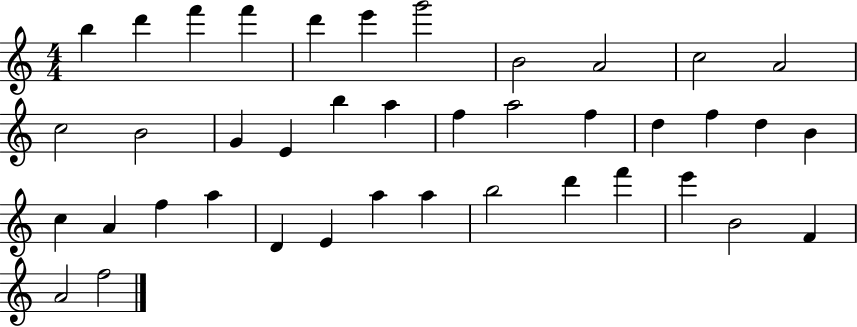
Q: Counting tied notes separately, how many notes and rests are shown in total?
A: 40